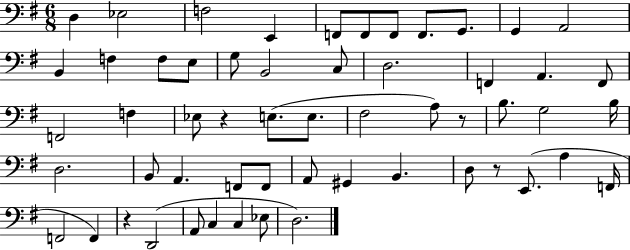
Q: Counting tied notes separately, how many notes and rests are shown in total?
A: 56